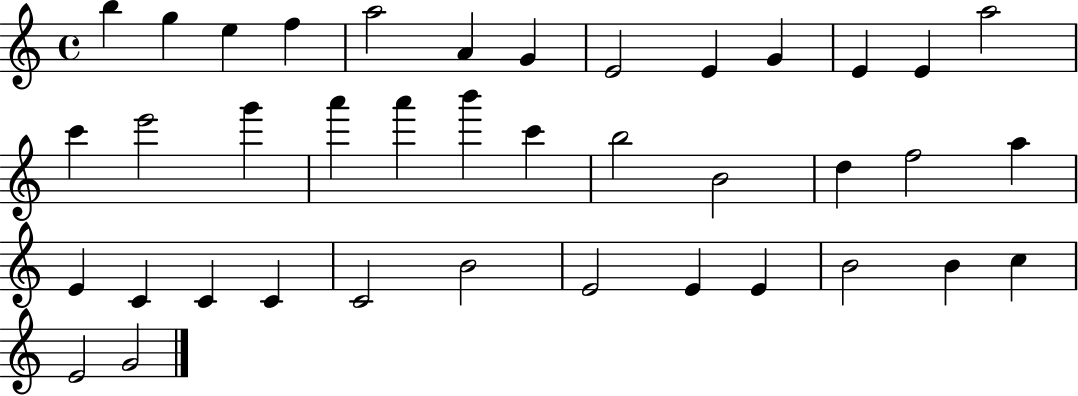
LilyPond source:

{
  \clef treble
  \time 4/4
  \defaultTimeSignature
  \key c \major
  b''4 g''4 e''4 f''4 | a''2 a'4 g'4 | e'2 e'4 g'4 | e'4 e'4 a''2 | \break c'''4 e'''2 g'''4 | a'''4 a'''4 b'''4 c'''4 | b''2 b'2 | d''4 f''2 a''4 | \break e'4 c'4 c'4 c'4 | c'2 b'2 | e'2 e'4 e'4 | b'2 b'4 c''4 | \break e'2 g'2 | \bar "|."
}